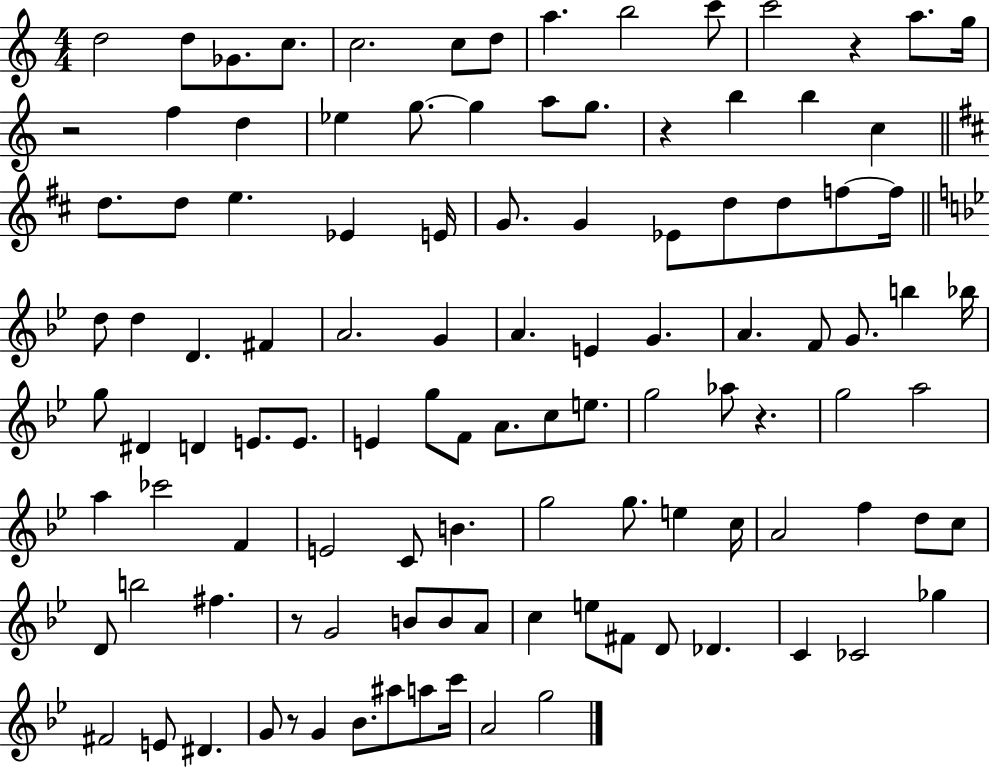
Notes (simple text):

D5/h D5/e Gb4/e. C5/e. C5/h. C5/e D5/e A5/q. B5/h C6/e C6/h R/q A5/e. G5/s R/h F5/q D5/q Eb5/q G5/e. G5/q A5/e G5/e. R/q B5/q B5/q C5/q D5/e. D5/e E5/q. Eb4/q E4/s G4/e. G4/q Eb4/e D5/e D5/e F5/e F5/s D5/e D5/q D4/q. F#4/q A4/h. G4/q A4/q. E4/q G4/q. A4/q. F4/e G4/e. B5/q Bb5/s G5/e D#4/q D4/q E4/e. E4/e. E4/q G5/e F4/e A4/e. C5/e E5/e. G5/h Ab5/e R/q. G5/h A5/h A5/q Cb6/h F4/q E4/h C4/e B4/q. G5/h G5/e. E5/q C5/s A4/h F5/q D5/e C5/e D4/e B5/h F#5/q. R/e G4/h B4/e B4/e A4/e C5/q E5/e F#4/e D4/e Db4/q. C4/q Cb4/h Gb5/q F#4/h E4/e D#4/q. G4/e R/e G4/q Bb4/e. A#5/e A5/e C6/s A4/h G5/h